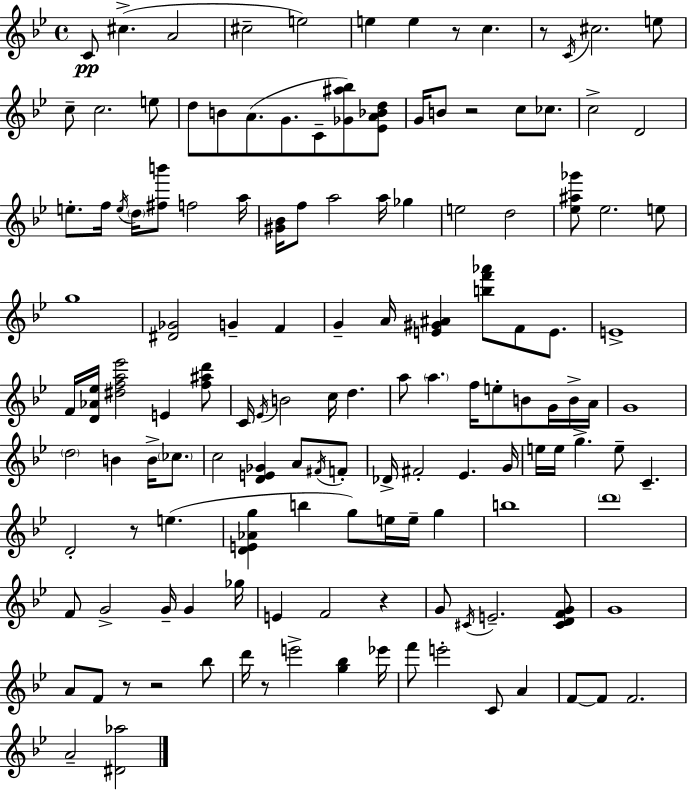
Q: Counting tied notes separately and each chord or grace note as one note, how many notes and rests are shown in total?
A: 138